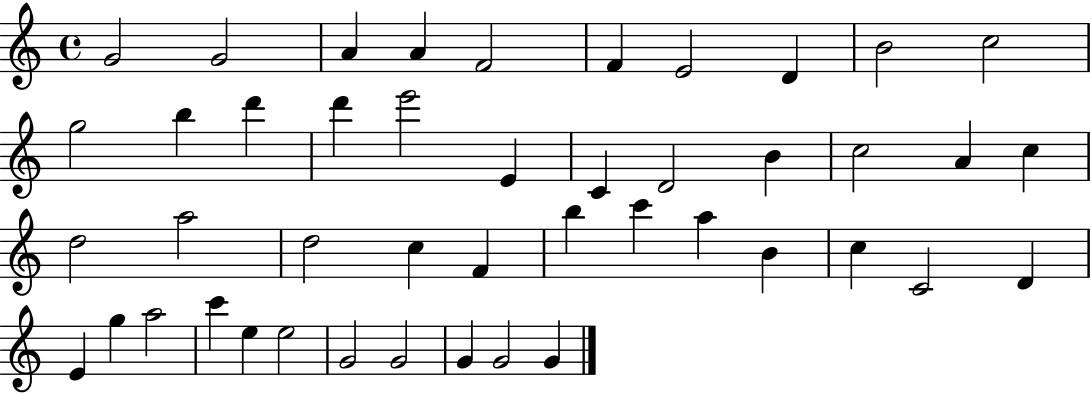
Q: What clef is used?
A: treble